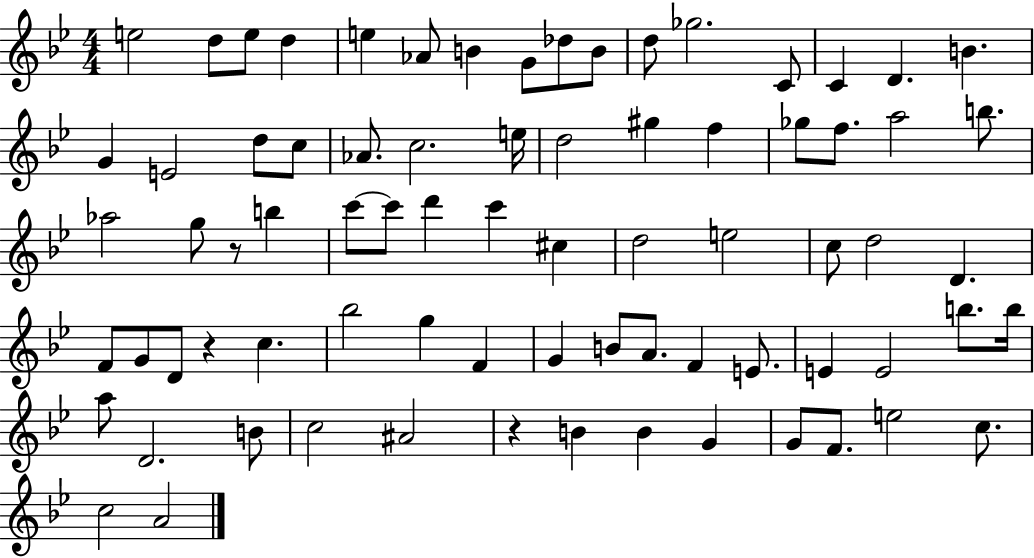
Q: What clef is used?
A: treble